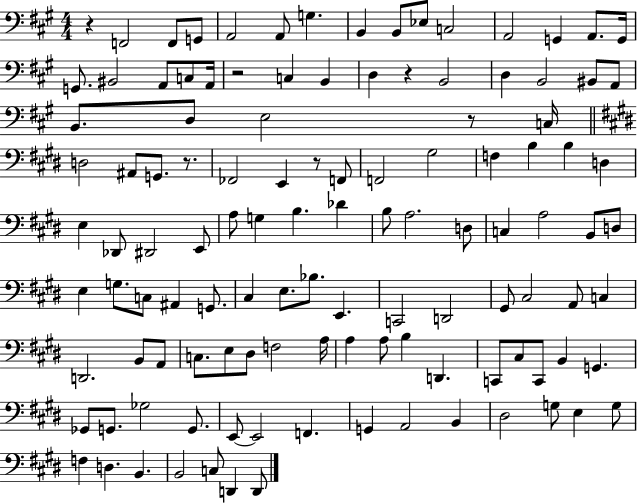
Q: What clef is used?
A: bass